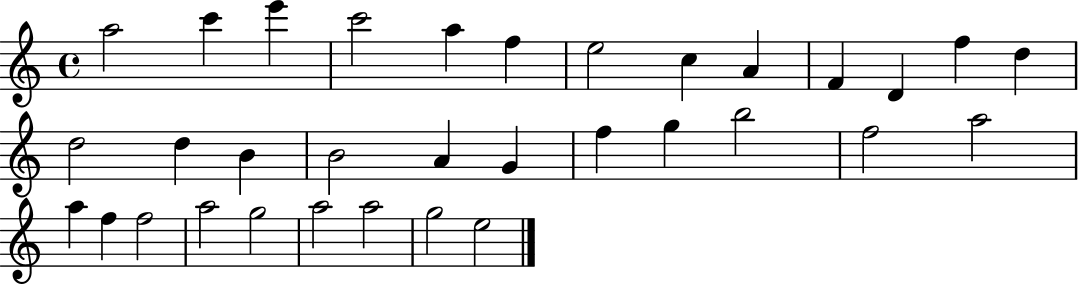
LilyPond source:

{
  \clef treble
  \time 4/4
  \defaultTimeSignature
  \key c \major
  a''2 c'''4 e'''4 | c'''2 a''4 f''4 | e''2 c''4 a'4 | f'4 d'4 f''4 d''4 | \break d''2 d''4 b'4 | b'2 a'4 g'4 | f''4 g''4 b''2 | f''2 a''2 | \break a''4 f''4 f''2 | a''2 g''2 | a''2 a''2 | g''2 e''2 | \break \bar "|."
}